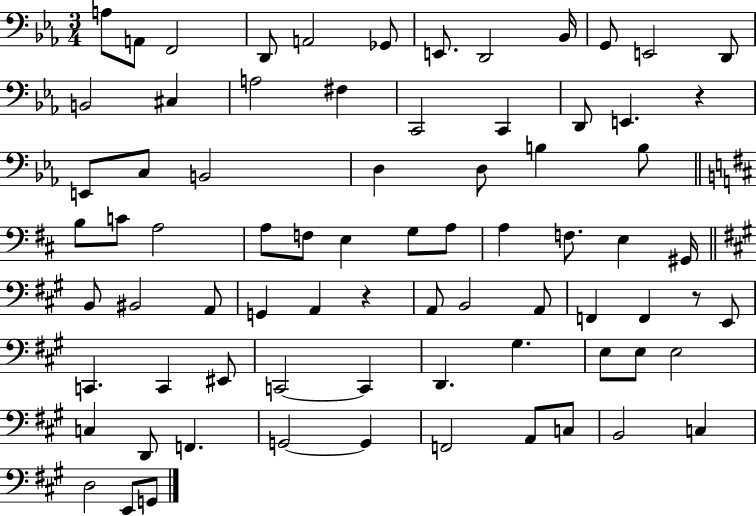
A3/e A2/e F2/h D2/e A2/h Gb2/e E2/e. D2/h Bb2/s G2/e E2/h D2/e B2/h C#3/q A3/h F#3/q C2/h C2/q D2/e E2/q. R/q E2/e C3/e B2/h D3/q D3/e B3/q B3/e B3/e C4/e A3/h A3/e F3/e E3/q G3/e A3/e A3/q F3/e. E3/q G#2/s B2/e B#2/h A2/e G2/q A2/q R/q A2/e B2/h A2/e F2/q F2/q R/e E2/e C2/q. C2/q E#2/e C2/h C2/q D2/q. G#3/q. E3/e E3/e E3/h C3/q D2/e F2/q. G2/h G2/q F2/h A2/e C3/e B2/h C3/q D3/h E2/e G2/e